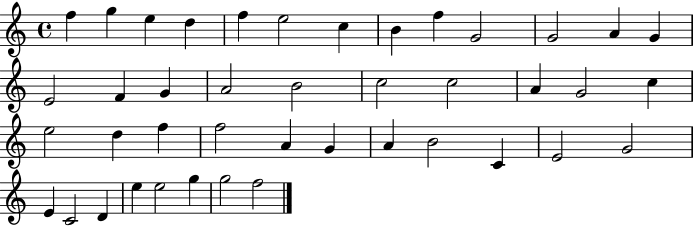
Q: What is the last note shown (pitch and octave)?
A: F5